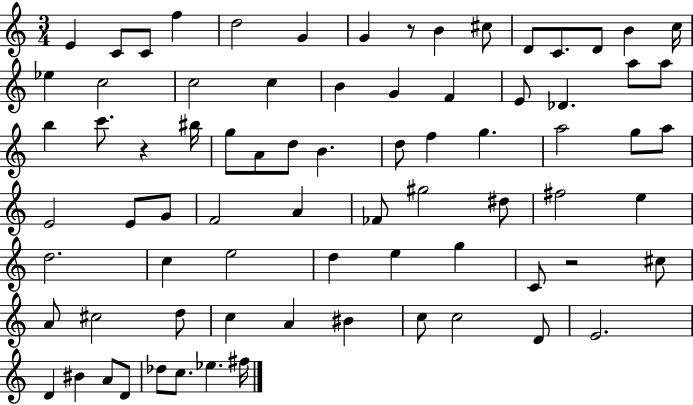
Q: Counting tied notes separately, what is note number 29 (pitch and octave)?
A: G5